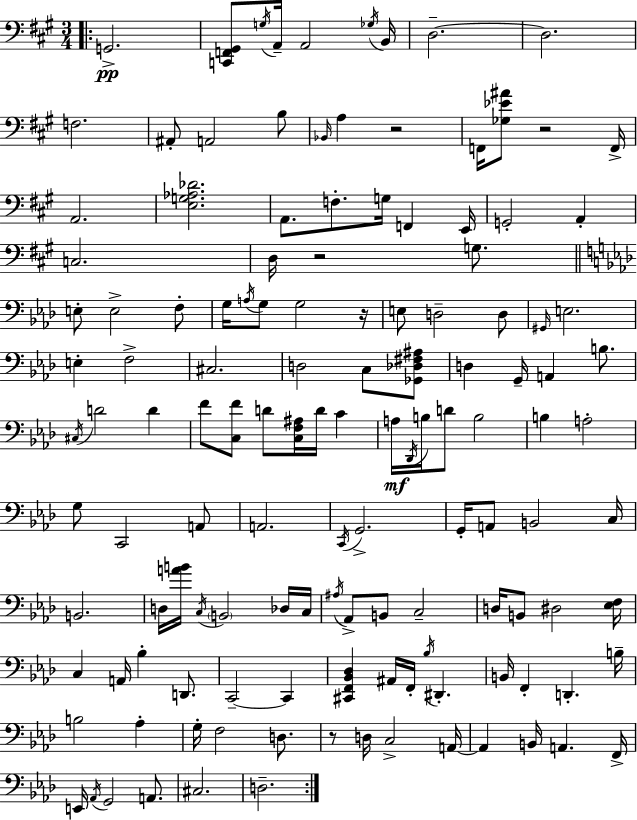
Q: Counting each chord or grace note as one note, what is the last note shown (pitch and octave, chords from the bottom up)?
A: D3